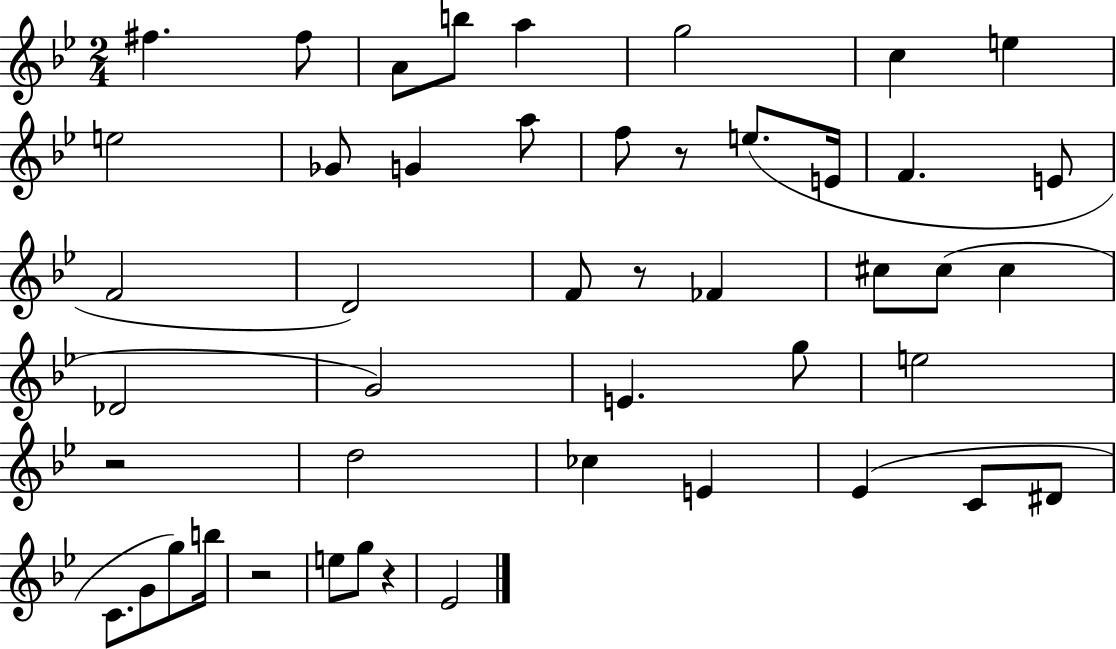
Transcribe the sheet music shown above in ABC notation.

X:1
T:
M:2/4
L:1/8
K:Bb
^f3 ^f | A =b a2 | g4 | c2 =e2 |
=e4 | _G =G2 a | f z (=e3/2 =E/2 | F3 =E |
F4 | D4) | F z _F2 | ^c (^c ^c2 |
_D4 | G4) | =E3 g | =e4 |
z4 | d4 | _c2 =E2 | (E2 C ^D |
C3/2 G g) =b/2 | z4 | =e g z2 | E4 |]